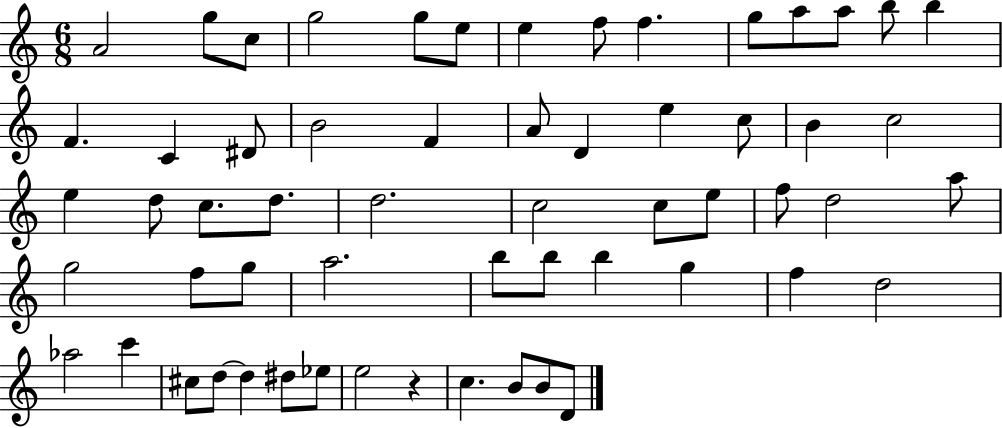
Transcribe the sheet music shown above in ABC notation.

X:1
T:
M:6/8
L:1/8
K:C
A4 g c | g4 g e | e2 f f3 | g a a b b2 |
F3 C2 ^D | B4 F2 | A D2 e2 c | B2 c4 |
e2 d c3/2 d3/2 | d6 | c4 c e | f d4 a |
g4 f g | a6 | b b b2 g2 | f2 d4 |
_a4 c'2 | ^c d- d2 ^d _e | e4 z2 | c3 B B D |]